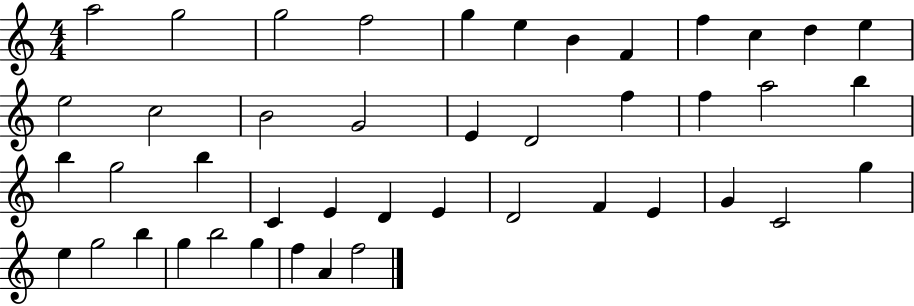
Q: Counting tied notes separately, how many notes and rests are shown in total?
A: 44